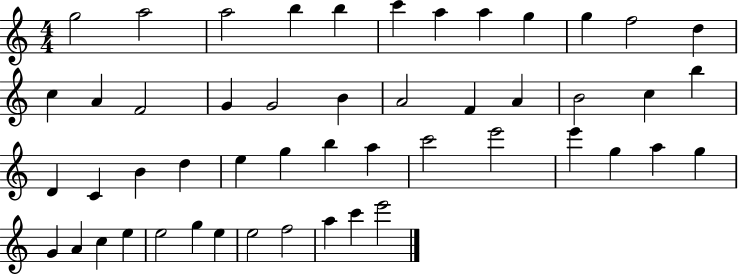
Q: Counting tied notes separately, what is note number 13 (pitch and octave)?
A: C5